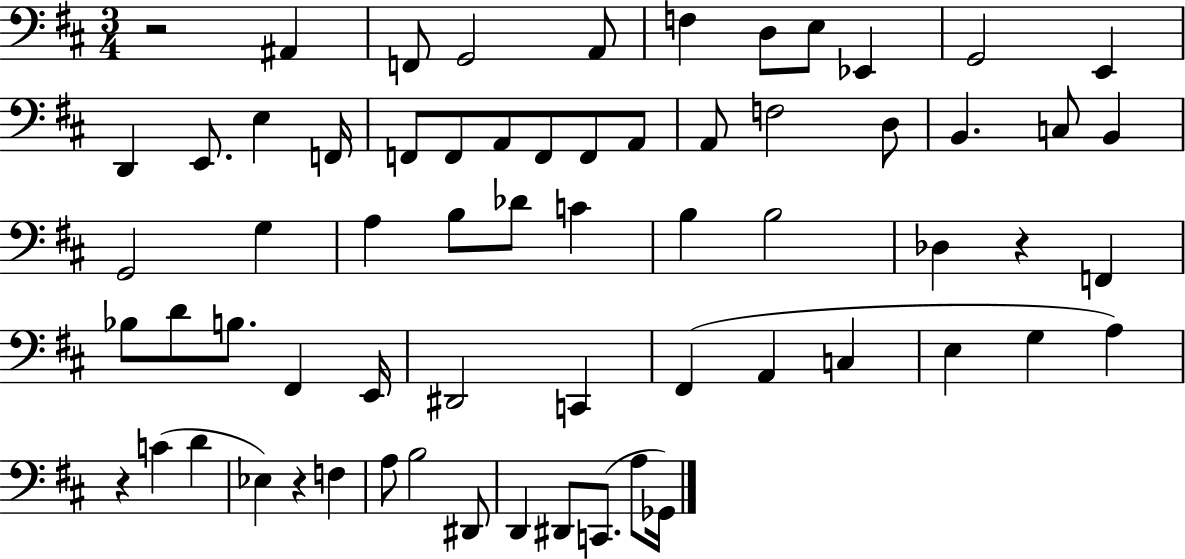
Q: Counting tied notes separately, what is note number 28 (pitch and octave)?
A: G3